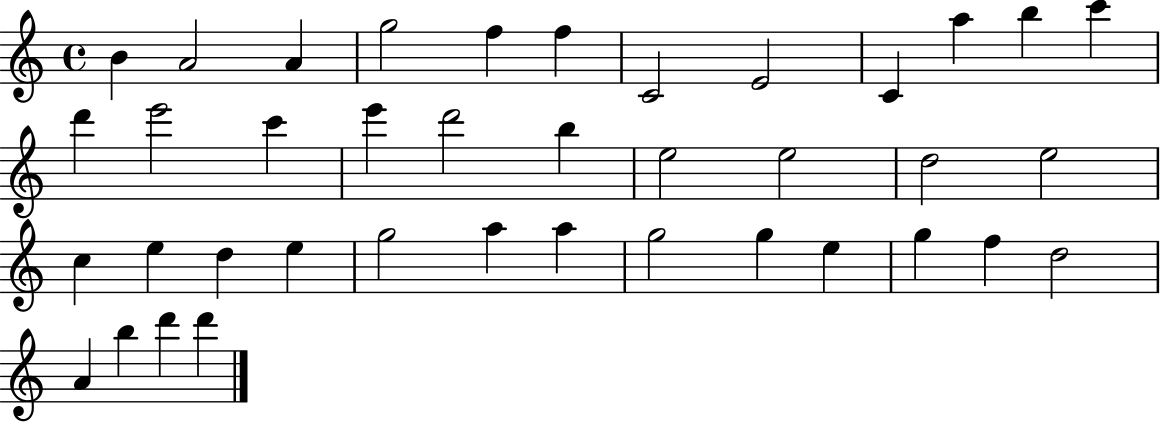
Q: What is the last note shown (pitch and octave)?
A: D6